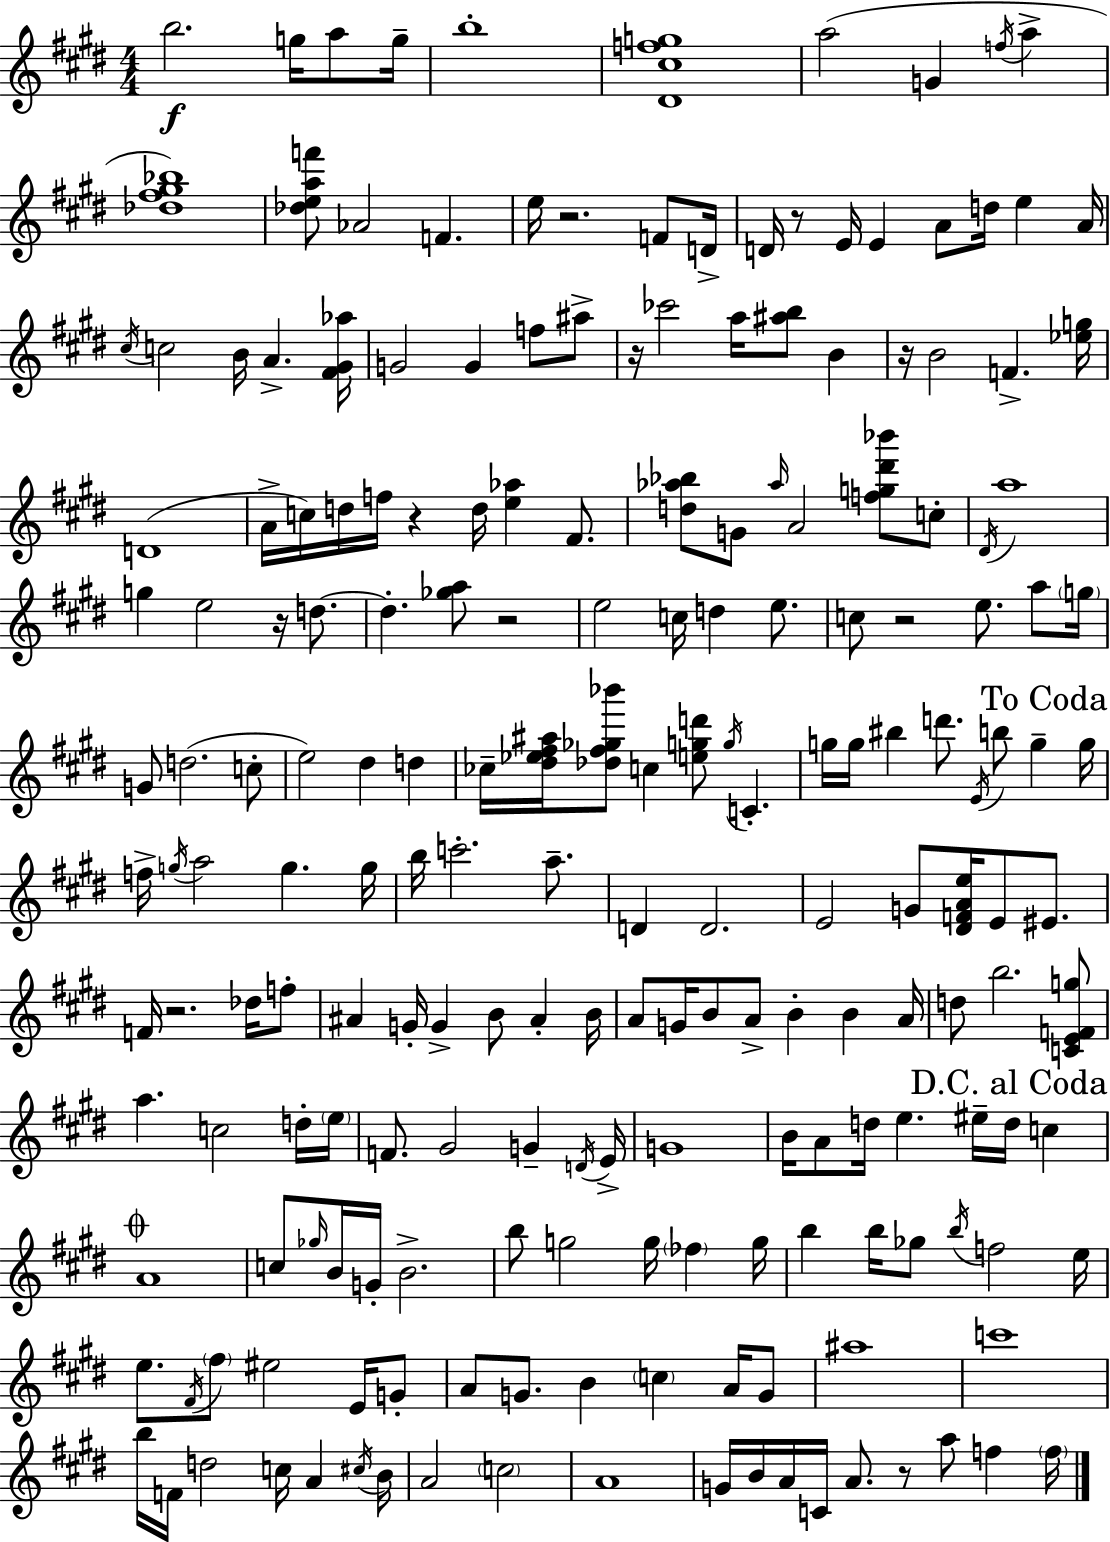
B5/h. G5/s A5/e G5/s B5/w [D#4,C#5,F5,G5]/w A5/h G4/q {F5/s} A5/q [Db5,F#5,G#5,Bb5]/w [Db5,E5,A5,F6]/e Ab4/h F4/q. E5/s R/h. F4/e D4/s D4/s R/e E4/s E4/q A4/e D5/s E5/q A4/s {C#5/s} C5/h B4/s A4/q. [F#4,G#4,Ab5]/s G4/h G4/q F5/e A#5/e R/s Cb6/h A5/s [A#5,B5]/e B4/q R/s B4/h F4/q. [Eb5,G5]/s D4/w A4/s C5/s D5/s F5/s R/q D5/s [E5,Ab5]/q F#4/e. [D5,Ab5,Bb5]/e G4/e {Ab5/s} A4/h [F5,G5,D#6,Bb6]/e C5/e {D#4/s} A5/w G5/q E5/h R/s D5/e. D5/q. [Gb5,A5]/e R/h E5/h C5/s D5/q E5/e. C5/e R/h E5/e. A5/e G5/s G4/e D5/h. C5/e E5/h D#5/q D5/q Cb5/s [D#5,Eb5,F#5,A#5]/s [Db5,F#5,Gb5,Bb6]/e C5/q [E5,G5,D6]/e {G5/s} C4/q. G5/s G5/s B#5/q D6/e. {E4/s} B5/e G5/q G5/s F5/s {G5/s} A5/h G5/q. G5/s B5/s C6/h. A5/e. D4/q D4/h. E4/h G4/e [D#4,F4,A4,E5]/s E4/e E#4/e. F4/s R/h. Db5/s F5/e A#4/q G4/s G4/q B4/e A#4/q B4/s A4/e G4/s B4/e A4/e B4/q B4/q A4/s D5/e B5/h. [C4,E4,F4,G5]/e A5/q. C5/h D5/s E5/s F4/e. G#4/h G4/q {D4/s} E4/s G4/w B4/s A4/e D5/s E5/q. E#5/s D5/s C5/q A4/w C5/e {Gb5/s} B4/s G4/s B4/h. B5/e G5/h G5/s Fb5/q G5/s B5/q B5/s Gb5/e {B5/s} F5/h E5/s E5/e. {F#4/s} F#5/e E#5/h E4/s G4/e A4/e G4/e. B4/q C5/q A4/s G4/e A#5/w C6/w B5/s F4/s D5/h C5/s A4/q {C#5/s} B4/s A4/h C5/h A4/w G4/s B4/s A4/s C4/s A4/e. R/e A5/e F5/q F5/s